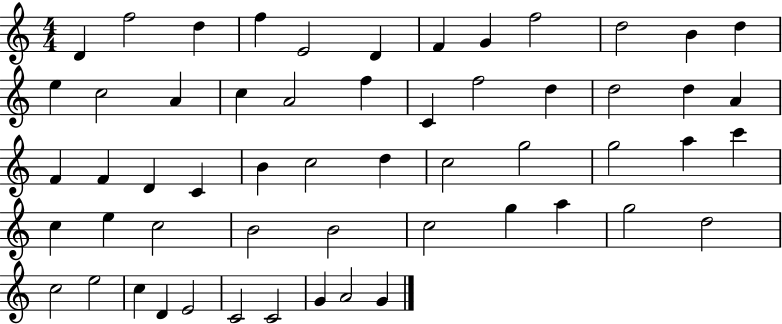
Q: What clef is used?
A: treble